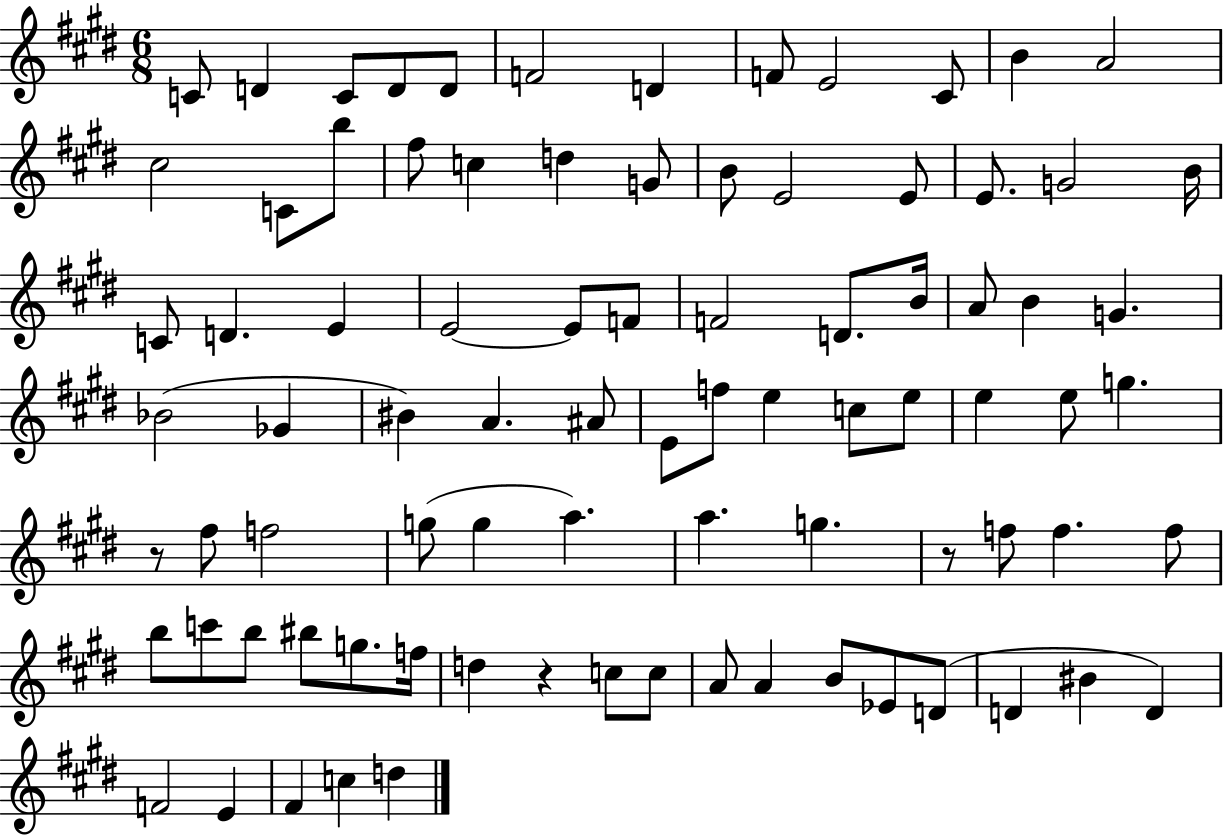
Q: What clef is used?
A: treble